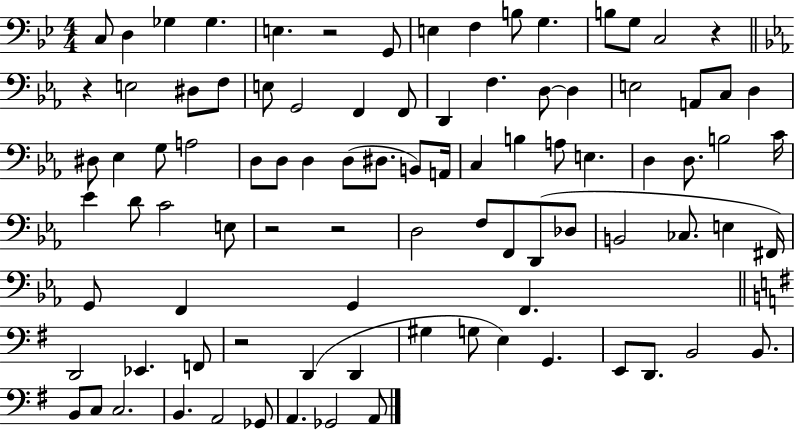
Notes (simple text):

C3/e D3/q Gb3/q Gb3/q. E3/q. R/h G2/e E3/q F3/q B3/e G3/q. B3/e G3/e C3/h R/q R/q E3/h D#3/e F3/e E3/e G2/h F2/q F2/e D2/q F3/q. D3/e D3/q E3/h A2/e C3/e D3/q D#3/e Eb3/q G3/e A3/h D3/e D3/e D3/q D3/e D#3/e. B2/e A2/s C3/q B3/q A3/e E3/q. D3/q D3/e. B3/h C4/s Eb4/q D4/e C4/h E3/e R/h R/h D3/h F3/e F2/e D2/e Db3/e B2/h Cb3/e. E3/q F#2/s G2/e F2/q G2/q F2/q. D2/h Eb2/q. F2/e R/h D2/q D2/q G#3/q G3/e E3/q G2/q. E2/e D2/e. B2/h B2/e. B2/e C3/e C3/h. B2/q. A2/h Gb2/e A2/q. Gb2/h A2/e